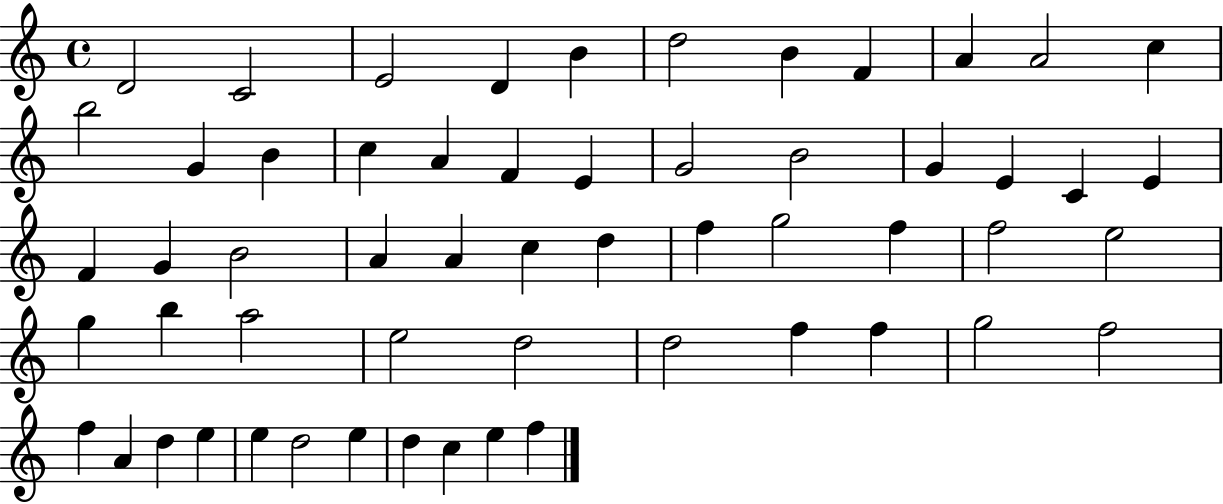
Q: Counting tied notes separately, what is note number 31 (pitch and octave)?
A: D5